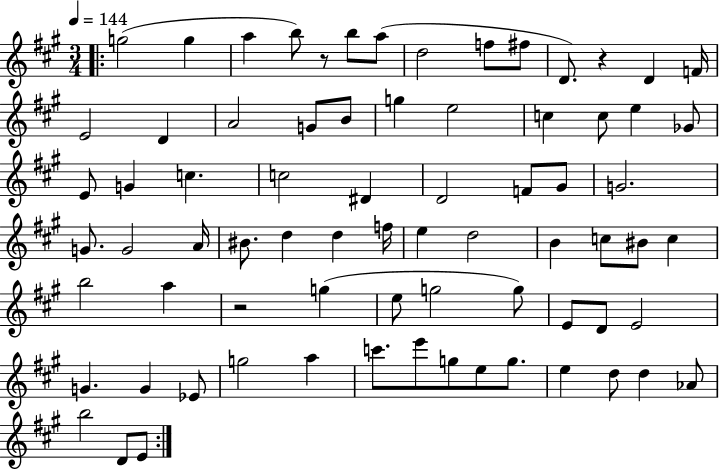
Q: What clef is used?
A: treble